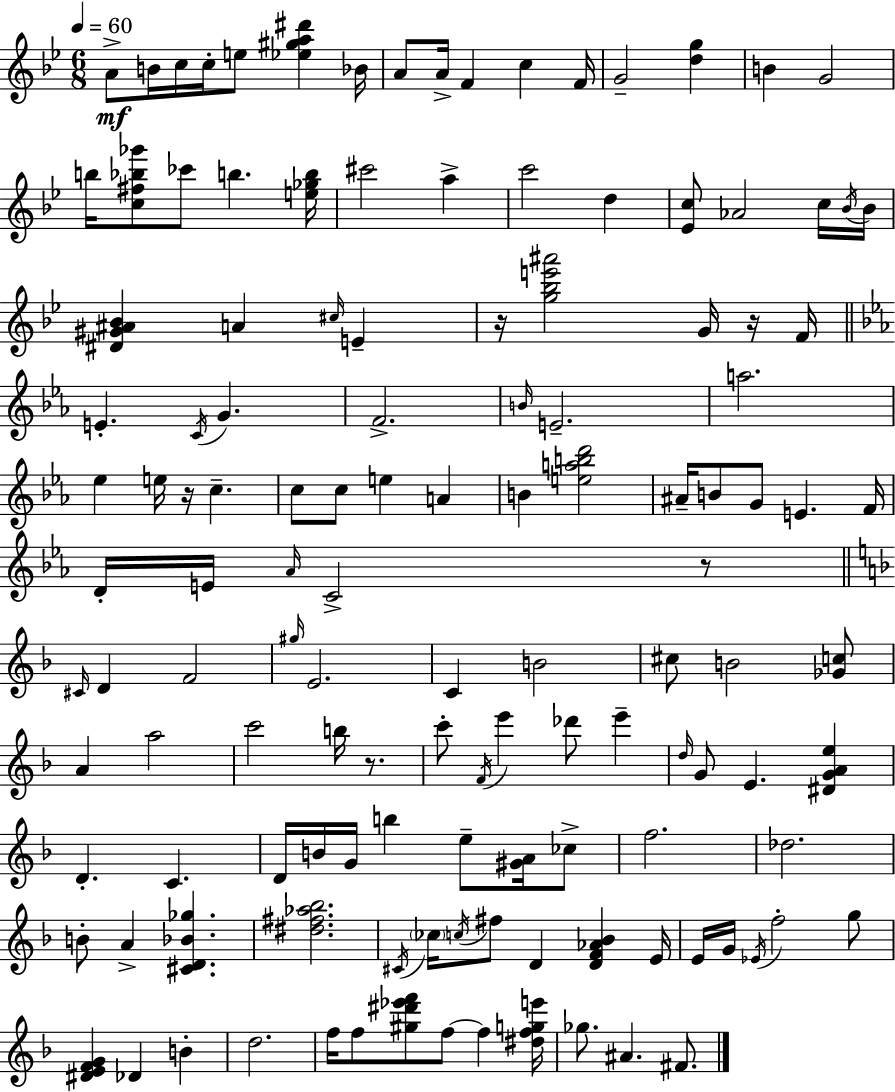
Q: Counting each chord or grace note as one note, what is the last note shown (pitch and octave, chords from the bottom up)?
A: F#4